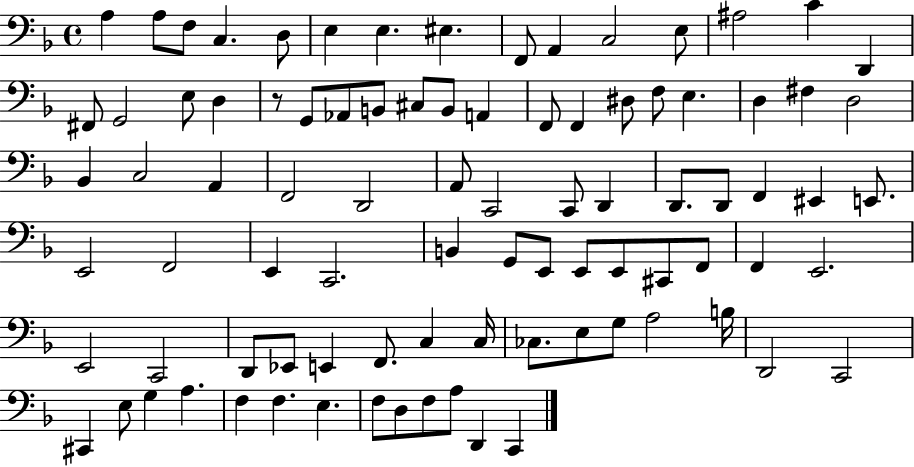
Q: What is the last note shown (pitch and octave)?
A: C2